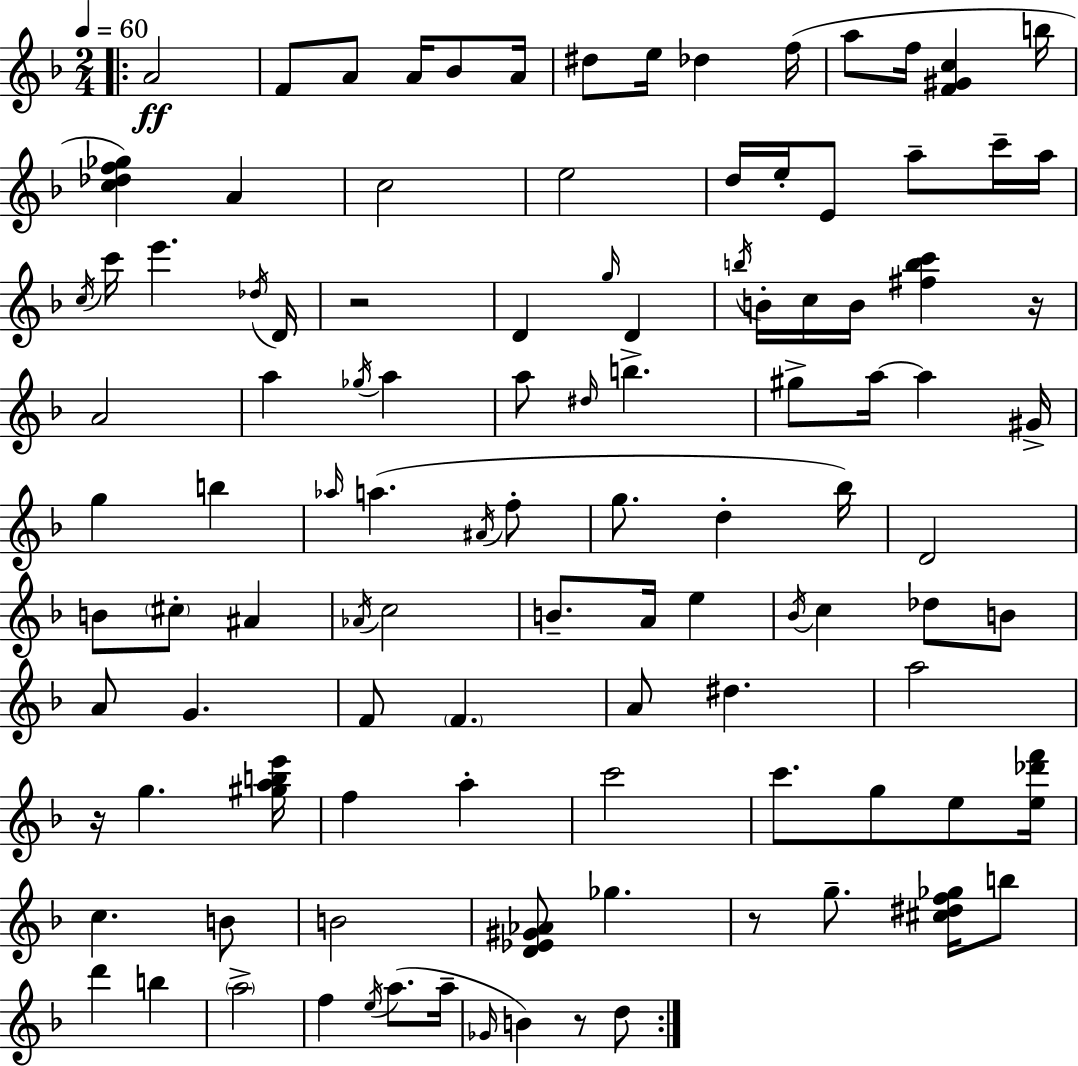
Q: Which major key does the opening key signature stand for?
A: F major